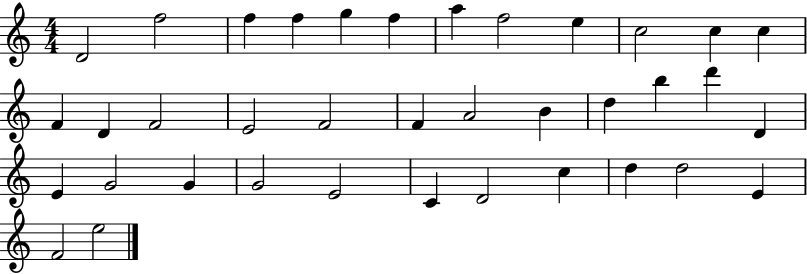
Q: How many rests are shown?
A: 0